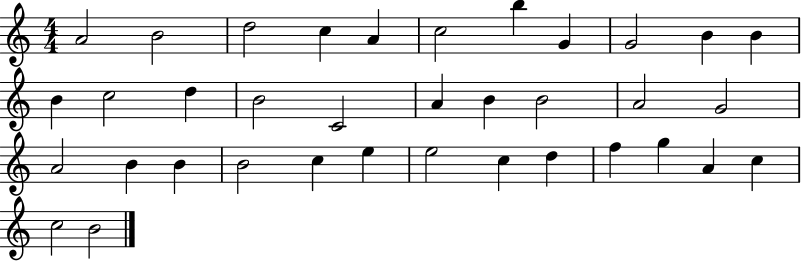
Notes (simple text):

A4/h B4/h D5/h C5/q A4/q C5/h B5/q G4/q G4/h B4/q B4/q B4/q C5/h D5/q B4/h C4/h A4/q B4/q B4/h A4/h G4/h A4/h B4/q B4/q B4/h C5/q E5/q E5/h C5/q D5/q F5/q G5/q A4/q C5/q C5/h B4/h